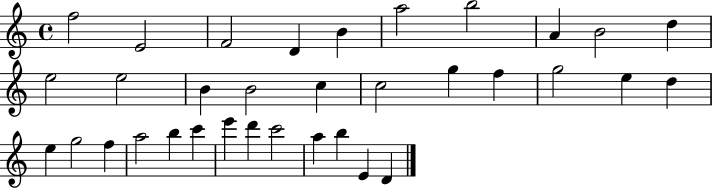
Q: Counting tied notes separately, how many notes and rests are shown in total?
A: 34